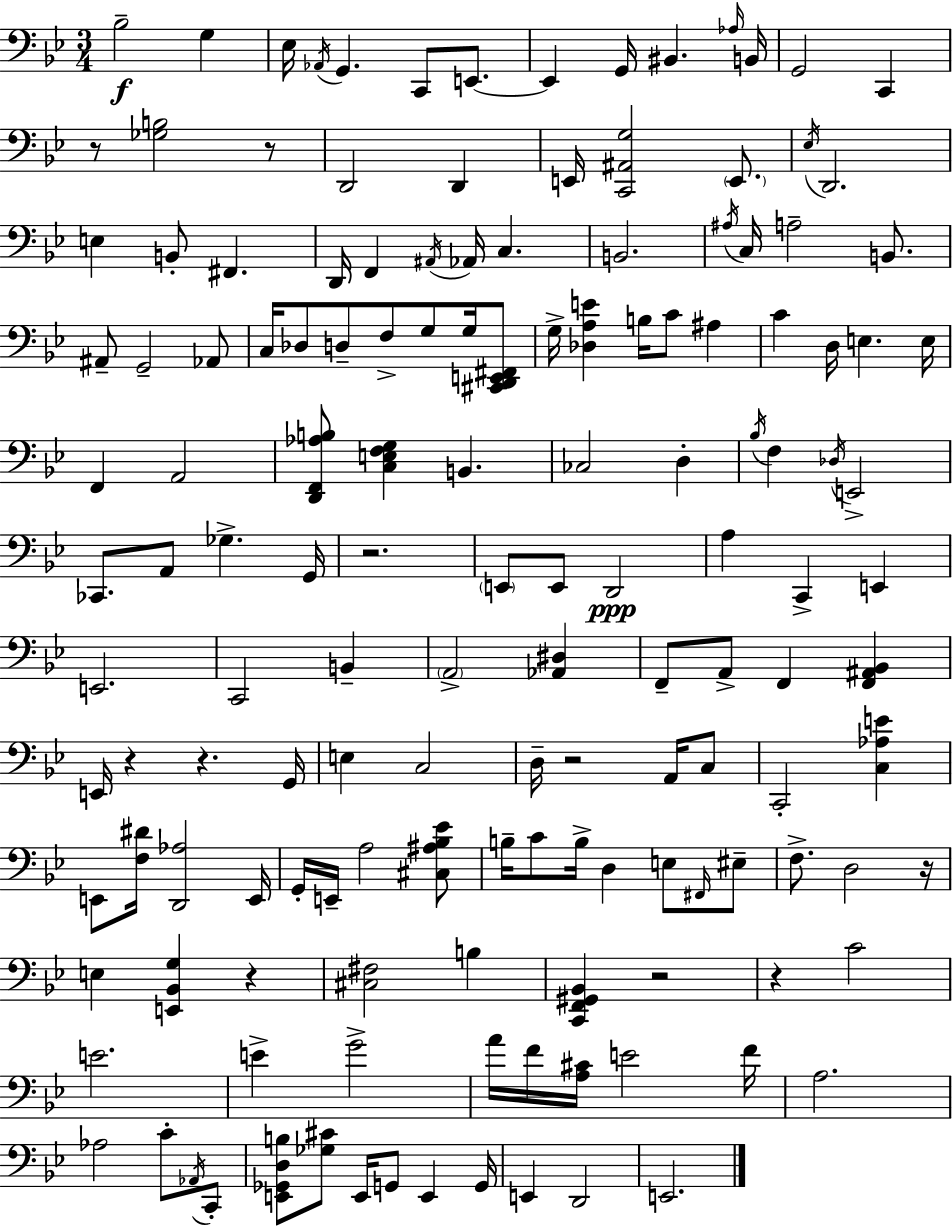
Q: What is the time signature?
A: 3/4